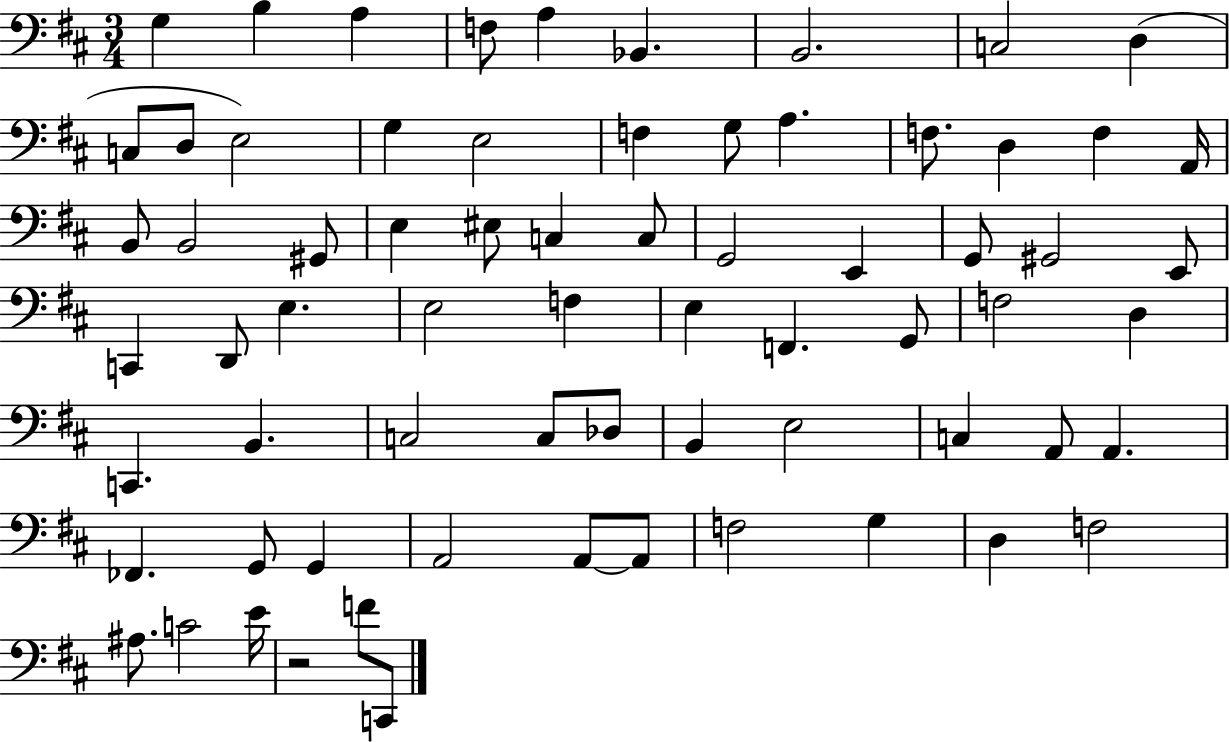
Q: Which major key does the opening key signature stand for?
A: D major